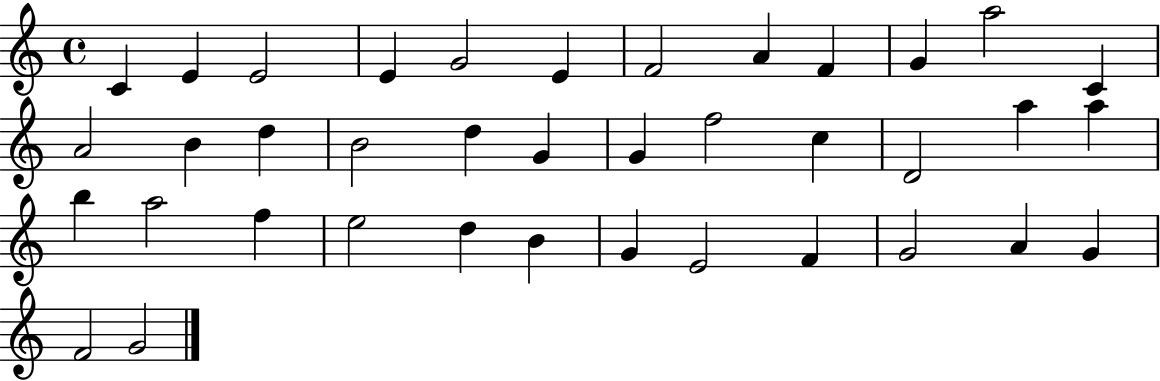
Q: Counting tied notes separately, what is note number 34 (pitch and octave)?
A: G4